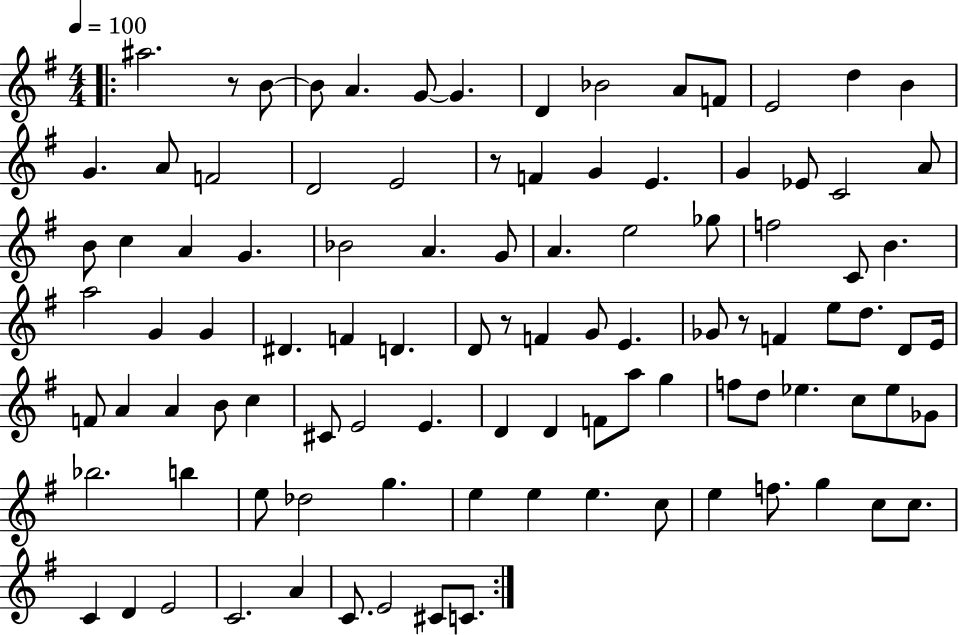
A#5/h. R/e B4/e B4/e A4/q. G4/e G4/q. D4/q Bb4/h A4/e F4/e E4/h D5/q B4/q G4/q. A4/e F4/h D4/h E4/h R/e F4/q G4/q E4/q. G4/q Eb4/e C4/h A4/e B4/e C5/q A4/q G4/q. Bb4/h A4/q. G4/e A4/q. E5/h Gb5/e F5/h C4/e B4/q. A5/h G4/q G4/q D#4/q. F4/q D4/q. D4/e R/e F4/q G4/e E4/q. Gb4/e R/e F4/q E5/e D5/e. D4/e E4/s F4/e A4/q A4/q B4/e C5/q C#4/e E4/h E4/q. D4/q D4/q F4/e A5/e G5/q F5/e D5/e Eb5/q. C5/e Eb5/e Gb4/e Bb5/h. B5/q E5/e Db5/h G5/q. E5/q E5/q E5/q. C5/e E5/q F5/e. G5/q C5/e C5/e. C4/q D4/q E4/h C4/h. A4/q C4/e. E4/h C#4/e C4/e.